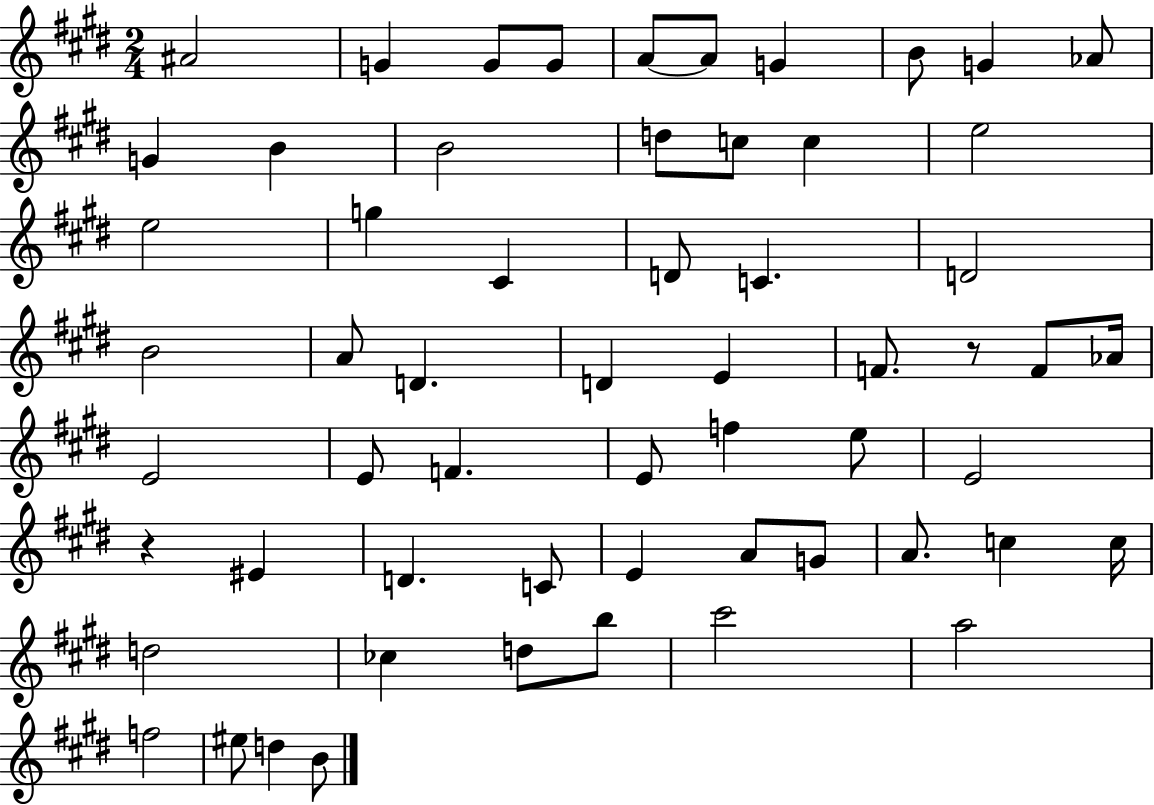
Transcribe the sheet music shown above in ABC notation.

X:1
T:
M:2/4
L:1/8
K:E
^A4 | =G2 =G =G | A- A =G2 | B =G2 _A |
=G2 B2 | B4 | =d =c =c2 | e4 |
e4 | =g2 C2 | =D =C3 | =D4 |
B4 | A =D3 | =D2 E2 | =F3/2 z =F _A/2 |
E4 | E =F3 | E =f2 e | E4 |
z2 ^E2 | =D3 =C | E2 A =G | A3/2 =c2 =c/2 |
=d4 | _c2 =d b | c'4 | a4 |
=f4 | ^e =d2 B |]